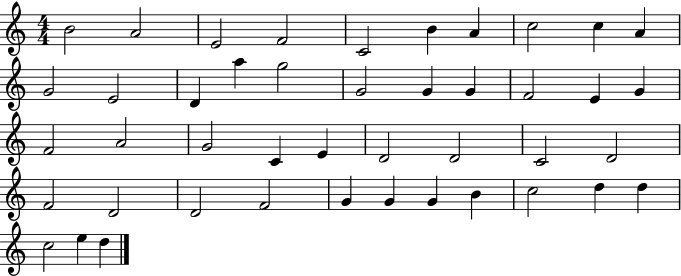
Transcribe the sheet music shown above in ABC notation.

X:1
T:
M:4/4
L:1/8
K:C
B4 A4 | E4 F4 | C4 B2 A2 | c4 c2 A2 |
G4 E4 | D2 a2 g4 | G4 G2 G2 | F4 E2 G2 |
F4 A4 | G4 C2 E2 | D4 D4 | C4 D4 |
F4 D4 | D4 F4 | G2 G2 G2 B2 | c4 d2 d2 |
c4 e2 d2 |]